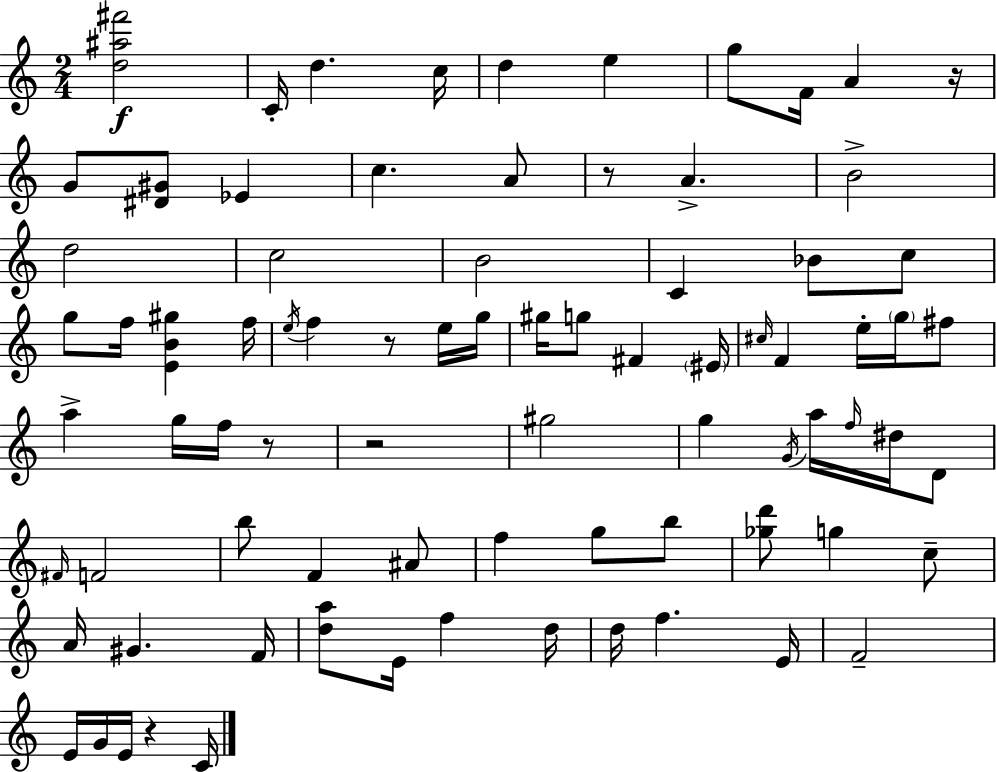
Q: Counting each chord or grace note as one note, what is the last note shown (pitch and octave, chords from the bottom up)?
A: C4